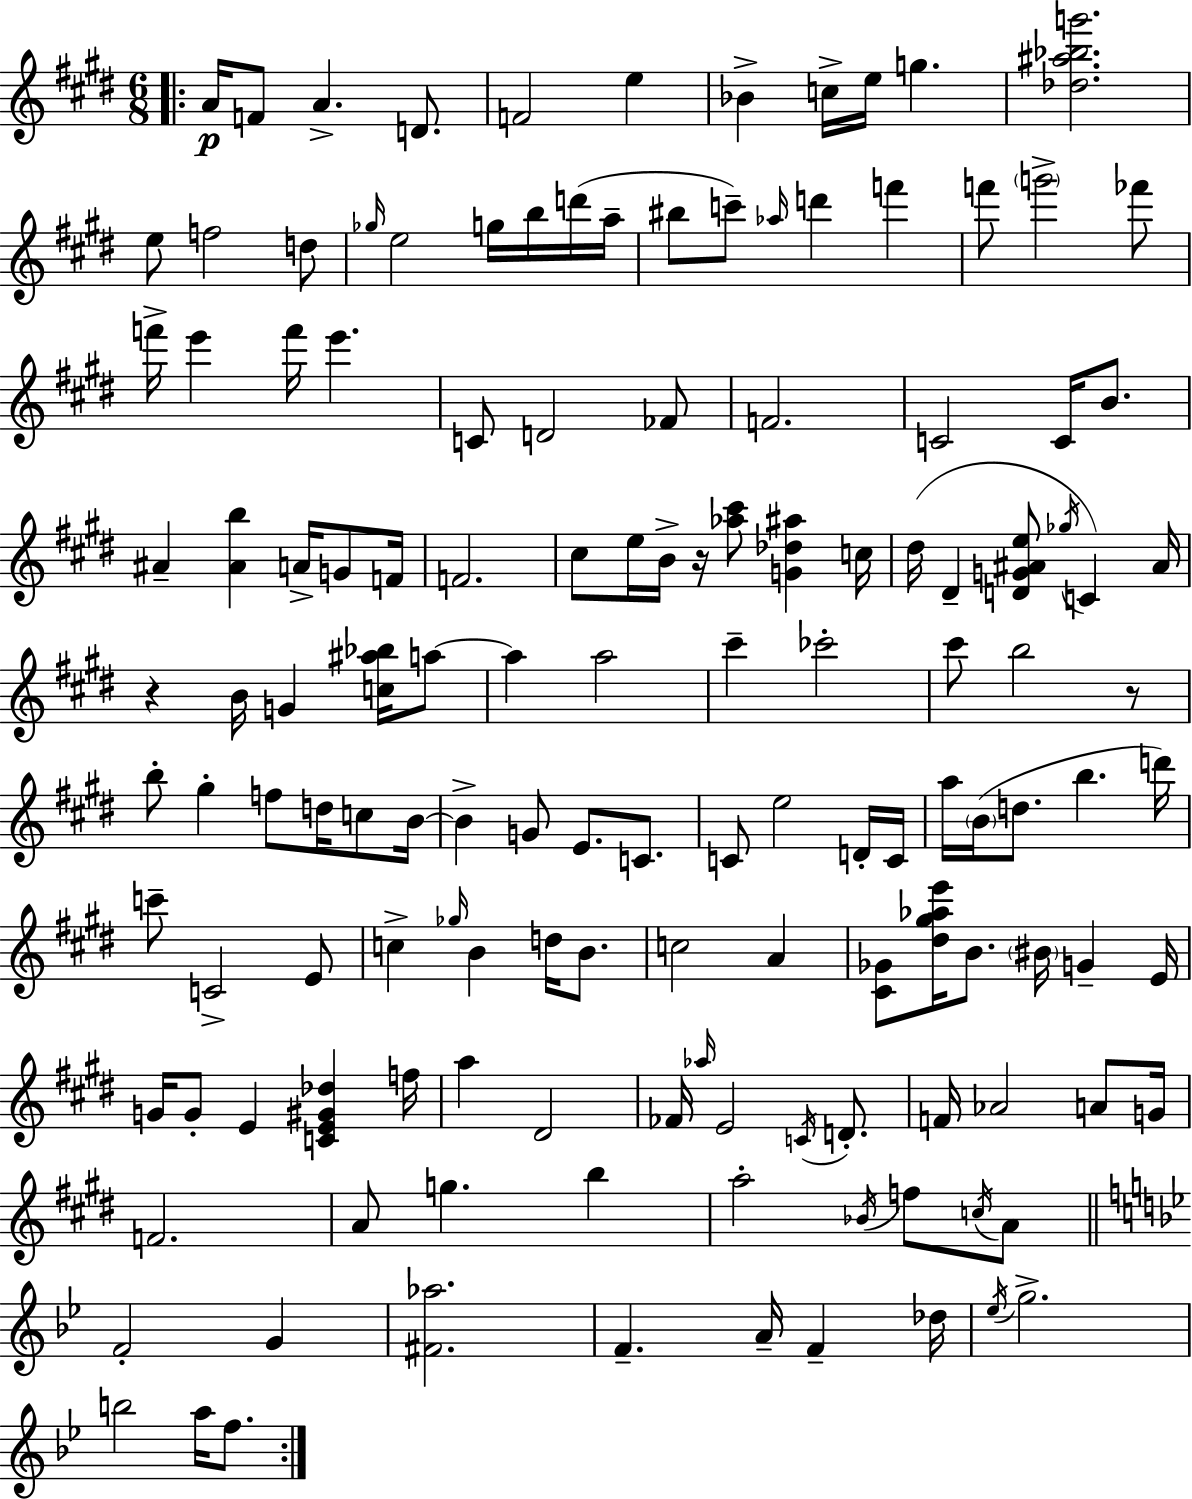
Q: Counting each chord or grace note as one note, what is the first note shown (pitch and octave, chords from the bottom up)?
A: A4